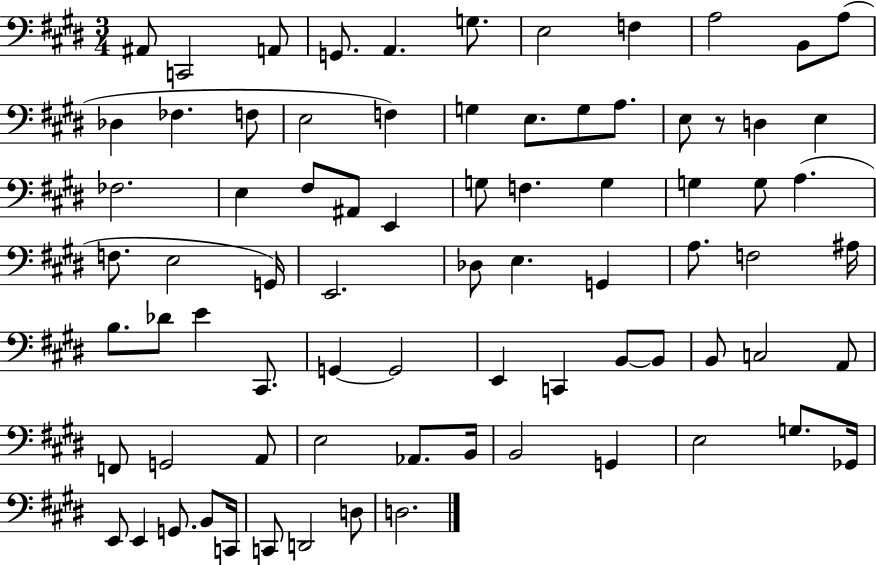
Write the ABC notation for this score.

X:1
T:
M:3/4
L:1/8
K:E clef=bass
^A,, =C,,4 =A,, | =G,,3/2 A,,3 =G,3/2 | E,4 =F,2 | A,4 B,, (A, |
_D,2 _F,3 =F, | E,4 =F,2) | =G,2 E,3/2 =G, A,3/2 | E, z =D,2 E,2 |
_F,6 | E,2 F, ^A,, E,,2 | =G, =F,3 =G,2 | =G,2 =G, (A,3 |
=F,3/2 E,4 =G,,/2) | E,,6 | _D, E,3 =G,,2 | A,3/2 =F,4 ^A,/2 |
B,3/2 _D E2 C,,3/2 | =G,,2- =G,,4 | E,,2 =C,,2 B,,- B,, | B,, =C,4 A,, |
=F,, =G,,4 A,, | E,4 _A,,3/2 B,,/2 | B,,4 =G,,2 | E,4 =G,3/2 _G,,/2 |
E,, E,,2 =G,,3/2 B,, =C,,/2 | =C,, =D,,4 =D, | =D,6 |]